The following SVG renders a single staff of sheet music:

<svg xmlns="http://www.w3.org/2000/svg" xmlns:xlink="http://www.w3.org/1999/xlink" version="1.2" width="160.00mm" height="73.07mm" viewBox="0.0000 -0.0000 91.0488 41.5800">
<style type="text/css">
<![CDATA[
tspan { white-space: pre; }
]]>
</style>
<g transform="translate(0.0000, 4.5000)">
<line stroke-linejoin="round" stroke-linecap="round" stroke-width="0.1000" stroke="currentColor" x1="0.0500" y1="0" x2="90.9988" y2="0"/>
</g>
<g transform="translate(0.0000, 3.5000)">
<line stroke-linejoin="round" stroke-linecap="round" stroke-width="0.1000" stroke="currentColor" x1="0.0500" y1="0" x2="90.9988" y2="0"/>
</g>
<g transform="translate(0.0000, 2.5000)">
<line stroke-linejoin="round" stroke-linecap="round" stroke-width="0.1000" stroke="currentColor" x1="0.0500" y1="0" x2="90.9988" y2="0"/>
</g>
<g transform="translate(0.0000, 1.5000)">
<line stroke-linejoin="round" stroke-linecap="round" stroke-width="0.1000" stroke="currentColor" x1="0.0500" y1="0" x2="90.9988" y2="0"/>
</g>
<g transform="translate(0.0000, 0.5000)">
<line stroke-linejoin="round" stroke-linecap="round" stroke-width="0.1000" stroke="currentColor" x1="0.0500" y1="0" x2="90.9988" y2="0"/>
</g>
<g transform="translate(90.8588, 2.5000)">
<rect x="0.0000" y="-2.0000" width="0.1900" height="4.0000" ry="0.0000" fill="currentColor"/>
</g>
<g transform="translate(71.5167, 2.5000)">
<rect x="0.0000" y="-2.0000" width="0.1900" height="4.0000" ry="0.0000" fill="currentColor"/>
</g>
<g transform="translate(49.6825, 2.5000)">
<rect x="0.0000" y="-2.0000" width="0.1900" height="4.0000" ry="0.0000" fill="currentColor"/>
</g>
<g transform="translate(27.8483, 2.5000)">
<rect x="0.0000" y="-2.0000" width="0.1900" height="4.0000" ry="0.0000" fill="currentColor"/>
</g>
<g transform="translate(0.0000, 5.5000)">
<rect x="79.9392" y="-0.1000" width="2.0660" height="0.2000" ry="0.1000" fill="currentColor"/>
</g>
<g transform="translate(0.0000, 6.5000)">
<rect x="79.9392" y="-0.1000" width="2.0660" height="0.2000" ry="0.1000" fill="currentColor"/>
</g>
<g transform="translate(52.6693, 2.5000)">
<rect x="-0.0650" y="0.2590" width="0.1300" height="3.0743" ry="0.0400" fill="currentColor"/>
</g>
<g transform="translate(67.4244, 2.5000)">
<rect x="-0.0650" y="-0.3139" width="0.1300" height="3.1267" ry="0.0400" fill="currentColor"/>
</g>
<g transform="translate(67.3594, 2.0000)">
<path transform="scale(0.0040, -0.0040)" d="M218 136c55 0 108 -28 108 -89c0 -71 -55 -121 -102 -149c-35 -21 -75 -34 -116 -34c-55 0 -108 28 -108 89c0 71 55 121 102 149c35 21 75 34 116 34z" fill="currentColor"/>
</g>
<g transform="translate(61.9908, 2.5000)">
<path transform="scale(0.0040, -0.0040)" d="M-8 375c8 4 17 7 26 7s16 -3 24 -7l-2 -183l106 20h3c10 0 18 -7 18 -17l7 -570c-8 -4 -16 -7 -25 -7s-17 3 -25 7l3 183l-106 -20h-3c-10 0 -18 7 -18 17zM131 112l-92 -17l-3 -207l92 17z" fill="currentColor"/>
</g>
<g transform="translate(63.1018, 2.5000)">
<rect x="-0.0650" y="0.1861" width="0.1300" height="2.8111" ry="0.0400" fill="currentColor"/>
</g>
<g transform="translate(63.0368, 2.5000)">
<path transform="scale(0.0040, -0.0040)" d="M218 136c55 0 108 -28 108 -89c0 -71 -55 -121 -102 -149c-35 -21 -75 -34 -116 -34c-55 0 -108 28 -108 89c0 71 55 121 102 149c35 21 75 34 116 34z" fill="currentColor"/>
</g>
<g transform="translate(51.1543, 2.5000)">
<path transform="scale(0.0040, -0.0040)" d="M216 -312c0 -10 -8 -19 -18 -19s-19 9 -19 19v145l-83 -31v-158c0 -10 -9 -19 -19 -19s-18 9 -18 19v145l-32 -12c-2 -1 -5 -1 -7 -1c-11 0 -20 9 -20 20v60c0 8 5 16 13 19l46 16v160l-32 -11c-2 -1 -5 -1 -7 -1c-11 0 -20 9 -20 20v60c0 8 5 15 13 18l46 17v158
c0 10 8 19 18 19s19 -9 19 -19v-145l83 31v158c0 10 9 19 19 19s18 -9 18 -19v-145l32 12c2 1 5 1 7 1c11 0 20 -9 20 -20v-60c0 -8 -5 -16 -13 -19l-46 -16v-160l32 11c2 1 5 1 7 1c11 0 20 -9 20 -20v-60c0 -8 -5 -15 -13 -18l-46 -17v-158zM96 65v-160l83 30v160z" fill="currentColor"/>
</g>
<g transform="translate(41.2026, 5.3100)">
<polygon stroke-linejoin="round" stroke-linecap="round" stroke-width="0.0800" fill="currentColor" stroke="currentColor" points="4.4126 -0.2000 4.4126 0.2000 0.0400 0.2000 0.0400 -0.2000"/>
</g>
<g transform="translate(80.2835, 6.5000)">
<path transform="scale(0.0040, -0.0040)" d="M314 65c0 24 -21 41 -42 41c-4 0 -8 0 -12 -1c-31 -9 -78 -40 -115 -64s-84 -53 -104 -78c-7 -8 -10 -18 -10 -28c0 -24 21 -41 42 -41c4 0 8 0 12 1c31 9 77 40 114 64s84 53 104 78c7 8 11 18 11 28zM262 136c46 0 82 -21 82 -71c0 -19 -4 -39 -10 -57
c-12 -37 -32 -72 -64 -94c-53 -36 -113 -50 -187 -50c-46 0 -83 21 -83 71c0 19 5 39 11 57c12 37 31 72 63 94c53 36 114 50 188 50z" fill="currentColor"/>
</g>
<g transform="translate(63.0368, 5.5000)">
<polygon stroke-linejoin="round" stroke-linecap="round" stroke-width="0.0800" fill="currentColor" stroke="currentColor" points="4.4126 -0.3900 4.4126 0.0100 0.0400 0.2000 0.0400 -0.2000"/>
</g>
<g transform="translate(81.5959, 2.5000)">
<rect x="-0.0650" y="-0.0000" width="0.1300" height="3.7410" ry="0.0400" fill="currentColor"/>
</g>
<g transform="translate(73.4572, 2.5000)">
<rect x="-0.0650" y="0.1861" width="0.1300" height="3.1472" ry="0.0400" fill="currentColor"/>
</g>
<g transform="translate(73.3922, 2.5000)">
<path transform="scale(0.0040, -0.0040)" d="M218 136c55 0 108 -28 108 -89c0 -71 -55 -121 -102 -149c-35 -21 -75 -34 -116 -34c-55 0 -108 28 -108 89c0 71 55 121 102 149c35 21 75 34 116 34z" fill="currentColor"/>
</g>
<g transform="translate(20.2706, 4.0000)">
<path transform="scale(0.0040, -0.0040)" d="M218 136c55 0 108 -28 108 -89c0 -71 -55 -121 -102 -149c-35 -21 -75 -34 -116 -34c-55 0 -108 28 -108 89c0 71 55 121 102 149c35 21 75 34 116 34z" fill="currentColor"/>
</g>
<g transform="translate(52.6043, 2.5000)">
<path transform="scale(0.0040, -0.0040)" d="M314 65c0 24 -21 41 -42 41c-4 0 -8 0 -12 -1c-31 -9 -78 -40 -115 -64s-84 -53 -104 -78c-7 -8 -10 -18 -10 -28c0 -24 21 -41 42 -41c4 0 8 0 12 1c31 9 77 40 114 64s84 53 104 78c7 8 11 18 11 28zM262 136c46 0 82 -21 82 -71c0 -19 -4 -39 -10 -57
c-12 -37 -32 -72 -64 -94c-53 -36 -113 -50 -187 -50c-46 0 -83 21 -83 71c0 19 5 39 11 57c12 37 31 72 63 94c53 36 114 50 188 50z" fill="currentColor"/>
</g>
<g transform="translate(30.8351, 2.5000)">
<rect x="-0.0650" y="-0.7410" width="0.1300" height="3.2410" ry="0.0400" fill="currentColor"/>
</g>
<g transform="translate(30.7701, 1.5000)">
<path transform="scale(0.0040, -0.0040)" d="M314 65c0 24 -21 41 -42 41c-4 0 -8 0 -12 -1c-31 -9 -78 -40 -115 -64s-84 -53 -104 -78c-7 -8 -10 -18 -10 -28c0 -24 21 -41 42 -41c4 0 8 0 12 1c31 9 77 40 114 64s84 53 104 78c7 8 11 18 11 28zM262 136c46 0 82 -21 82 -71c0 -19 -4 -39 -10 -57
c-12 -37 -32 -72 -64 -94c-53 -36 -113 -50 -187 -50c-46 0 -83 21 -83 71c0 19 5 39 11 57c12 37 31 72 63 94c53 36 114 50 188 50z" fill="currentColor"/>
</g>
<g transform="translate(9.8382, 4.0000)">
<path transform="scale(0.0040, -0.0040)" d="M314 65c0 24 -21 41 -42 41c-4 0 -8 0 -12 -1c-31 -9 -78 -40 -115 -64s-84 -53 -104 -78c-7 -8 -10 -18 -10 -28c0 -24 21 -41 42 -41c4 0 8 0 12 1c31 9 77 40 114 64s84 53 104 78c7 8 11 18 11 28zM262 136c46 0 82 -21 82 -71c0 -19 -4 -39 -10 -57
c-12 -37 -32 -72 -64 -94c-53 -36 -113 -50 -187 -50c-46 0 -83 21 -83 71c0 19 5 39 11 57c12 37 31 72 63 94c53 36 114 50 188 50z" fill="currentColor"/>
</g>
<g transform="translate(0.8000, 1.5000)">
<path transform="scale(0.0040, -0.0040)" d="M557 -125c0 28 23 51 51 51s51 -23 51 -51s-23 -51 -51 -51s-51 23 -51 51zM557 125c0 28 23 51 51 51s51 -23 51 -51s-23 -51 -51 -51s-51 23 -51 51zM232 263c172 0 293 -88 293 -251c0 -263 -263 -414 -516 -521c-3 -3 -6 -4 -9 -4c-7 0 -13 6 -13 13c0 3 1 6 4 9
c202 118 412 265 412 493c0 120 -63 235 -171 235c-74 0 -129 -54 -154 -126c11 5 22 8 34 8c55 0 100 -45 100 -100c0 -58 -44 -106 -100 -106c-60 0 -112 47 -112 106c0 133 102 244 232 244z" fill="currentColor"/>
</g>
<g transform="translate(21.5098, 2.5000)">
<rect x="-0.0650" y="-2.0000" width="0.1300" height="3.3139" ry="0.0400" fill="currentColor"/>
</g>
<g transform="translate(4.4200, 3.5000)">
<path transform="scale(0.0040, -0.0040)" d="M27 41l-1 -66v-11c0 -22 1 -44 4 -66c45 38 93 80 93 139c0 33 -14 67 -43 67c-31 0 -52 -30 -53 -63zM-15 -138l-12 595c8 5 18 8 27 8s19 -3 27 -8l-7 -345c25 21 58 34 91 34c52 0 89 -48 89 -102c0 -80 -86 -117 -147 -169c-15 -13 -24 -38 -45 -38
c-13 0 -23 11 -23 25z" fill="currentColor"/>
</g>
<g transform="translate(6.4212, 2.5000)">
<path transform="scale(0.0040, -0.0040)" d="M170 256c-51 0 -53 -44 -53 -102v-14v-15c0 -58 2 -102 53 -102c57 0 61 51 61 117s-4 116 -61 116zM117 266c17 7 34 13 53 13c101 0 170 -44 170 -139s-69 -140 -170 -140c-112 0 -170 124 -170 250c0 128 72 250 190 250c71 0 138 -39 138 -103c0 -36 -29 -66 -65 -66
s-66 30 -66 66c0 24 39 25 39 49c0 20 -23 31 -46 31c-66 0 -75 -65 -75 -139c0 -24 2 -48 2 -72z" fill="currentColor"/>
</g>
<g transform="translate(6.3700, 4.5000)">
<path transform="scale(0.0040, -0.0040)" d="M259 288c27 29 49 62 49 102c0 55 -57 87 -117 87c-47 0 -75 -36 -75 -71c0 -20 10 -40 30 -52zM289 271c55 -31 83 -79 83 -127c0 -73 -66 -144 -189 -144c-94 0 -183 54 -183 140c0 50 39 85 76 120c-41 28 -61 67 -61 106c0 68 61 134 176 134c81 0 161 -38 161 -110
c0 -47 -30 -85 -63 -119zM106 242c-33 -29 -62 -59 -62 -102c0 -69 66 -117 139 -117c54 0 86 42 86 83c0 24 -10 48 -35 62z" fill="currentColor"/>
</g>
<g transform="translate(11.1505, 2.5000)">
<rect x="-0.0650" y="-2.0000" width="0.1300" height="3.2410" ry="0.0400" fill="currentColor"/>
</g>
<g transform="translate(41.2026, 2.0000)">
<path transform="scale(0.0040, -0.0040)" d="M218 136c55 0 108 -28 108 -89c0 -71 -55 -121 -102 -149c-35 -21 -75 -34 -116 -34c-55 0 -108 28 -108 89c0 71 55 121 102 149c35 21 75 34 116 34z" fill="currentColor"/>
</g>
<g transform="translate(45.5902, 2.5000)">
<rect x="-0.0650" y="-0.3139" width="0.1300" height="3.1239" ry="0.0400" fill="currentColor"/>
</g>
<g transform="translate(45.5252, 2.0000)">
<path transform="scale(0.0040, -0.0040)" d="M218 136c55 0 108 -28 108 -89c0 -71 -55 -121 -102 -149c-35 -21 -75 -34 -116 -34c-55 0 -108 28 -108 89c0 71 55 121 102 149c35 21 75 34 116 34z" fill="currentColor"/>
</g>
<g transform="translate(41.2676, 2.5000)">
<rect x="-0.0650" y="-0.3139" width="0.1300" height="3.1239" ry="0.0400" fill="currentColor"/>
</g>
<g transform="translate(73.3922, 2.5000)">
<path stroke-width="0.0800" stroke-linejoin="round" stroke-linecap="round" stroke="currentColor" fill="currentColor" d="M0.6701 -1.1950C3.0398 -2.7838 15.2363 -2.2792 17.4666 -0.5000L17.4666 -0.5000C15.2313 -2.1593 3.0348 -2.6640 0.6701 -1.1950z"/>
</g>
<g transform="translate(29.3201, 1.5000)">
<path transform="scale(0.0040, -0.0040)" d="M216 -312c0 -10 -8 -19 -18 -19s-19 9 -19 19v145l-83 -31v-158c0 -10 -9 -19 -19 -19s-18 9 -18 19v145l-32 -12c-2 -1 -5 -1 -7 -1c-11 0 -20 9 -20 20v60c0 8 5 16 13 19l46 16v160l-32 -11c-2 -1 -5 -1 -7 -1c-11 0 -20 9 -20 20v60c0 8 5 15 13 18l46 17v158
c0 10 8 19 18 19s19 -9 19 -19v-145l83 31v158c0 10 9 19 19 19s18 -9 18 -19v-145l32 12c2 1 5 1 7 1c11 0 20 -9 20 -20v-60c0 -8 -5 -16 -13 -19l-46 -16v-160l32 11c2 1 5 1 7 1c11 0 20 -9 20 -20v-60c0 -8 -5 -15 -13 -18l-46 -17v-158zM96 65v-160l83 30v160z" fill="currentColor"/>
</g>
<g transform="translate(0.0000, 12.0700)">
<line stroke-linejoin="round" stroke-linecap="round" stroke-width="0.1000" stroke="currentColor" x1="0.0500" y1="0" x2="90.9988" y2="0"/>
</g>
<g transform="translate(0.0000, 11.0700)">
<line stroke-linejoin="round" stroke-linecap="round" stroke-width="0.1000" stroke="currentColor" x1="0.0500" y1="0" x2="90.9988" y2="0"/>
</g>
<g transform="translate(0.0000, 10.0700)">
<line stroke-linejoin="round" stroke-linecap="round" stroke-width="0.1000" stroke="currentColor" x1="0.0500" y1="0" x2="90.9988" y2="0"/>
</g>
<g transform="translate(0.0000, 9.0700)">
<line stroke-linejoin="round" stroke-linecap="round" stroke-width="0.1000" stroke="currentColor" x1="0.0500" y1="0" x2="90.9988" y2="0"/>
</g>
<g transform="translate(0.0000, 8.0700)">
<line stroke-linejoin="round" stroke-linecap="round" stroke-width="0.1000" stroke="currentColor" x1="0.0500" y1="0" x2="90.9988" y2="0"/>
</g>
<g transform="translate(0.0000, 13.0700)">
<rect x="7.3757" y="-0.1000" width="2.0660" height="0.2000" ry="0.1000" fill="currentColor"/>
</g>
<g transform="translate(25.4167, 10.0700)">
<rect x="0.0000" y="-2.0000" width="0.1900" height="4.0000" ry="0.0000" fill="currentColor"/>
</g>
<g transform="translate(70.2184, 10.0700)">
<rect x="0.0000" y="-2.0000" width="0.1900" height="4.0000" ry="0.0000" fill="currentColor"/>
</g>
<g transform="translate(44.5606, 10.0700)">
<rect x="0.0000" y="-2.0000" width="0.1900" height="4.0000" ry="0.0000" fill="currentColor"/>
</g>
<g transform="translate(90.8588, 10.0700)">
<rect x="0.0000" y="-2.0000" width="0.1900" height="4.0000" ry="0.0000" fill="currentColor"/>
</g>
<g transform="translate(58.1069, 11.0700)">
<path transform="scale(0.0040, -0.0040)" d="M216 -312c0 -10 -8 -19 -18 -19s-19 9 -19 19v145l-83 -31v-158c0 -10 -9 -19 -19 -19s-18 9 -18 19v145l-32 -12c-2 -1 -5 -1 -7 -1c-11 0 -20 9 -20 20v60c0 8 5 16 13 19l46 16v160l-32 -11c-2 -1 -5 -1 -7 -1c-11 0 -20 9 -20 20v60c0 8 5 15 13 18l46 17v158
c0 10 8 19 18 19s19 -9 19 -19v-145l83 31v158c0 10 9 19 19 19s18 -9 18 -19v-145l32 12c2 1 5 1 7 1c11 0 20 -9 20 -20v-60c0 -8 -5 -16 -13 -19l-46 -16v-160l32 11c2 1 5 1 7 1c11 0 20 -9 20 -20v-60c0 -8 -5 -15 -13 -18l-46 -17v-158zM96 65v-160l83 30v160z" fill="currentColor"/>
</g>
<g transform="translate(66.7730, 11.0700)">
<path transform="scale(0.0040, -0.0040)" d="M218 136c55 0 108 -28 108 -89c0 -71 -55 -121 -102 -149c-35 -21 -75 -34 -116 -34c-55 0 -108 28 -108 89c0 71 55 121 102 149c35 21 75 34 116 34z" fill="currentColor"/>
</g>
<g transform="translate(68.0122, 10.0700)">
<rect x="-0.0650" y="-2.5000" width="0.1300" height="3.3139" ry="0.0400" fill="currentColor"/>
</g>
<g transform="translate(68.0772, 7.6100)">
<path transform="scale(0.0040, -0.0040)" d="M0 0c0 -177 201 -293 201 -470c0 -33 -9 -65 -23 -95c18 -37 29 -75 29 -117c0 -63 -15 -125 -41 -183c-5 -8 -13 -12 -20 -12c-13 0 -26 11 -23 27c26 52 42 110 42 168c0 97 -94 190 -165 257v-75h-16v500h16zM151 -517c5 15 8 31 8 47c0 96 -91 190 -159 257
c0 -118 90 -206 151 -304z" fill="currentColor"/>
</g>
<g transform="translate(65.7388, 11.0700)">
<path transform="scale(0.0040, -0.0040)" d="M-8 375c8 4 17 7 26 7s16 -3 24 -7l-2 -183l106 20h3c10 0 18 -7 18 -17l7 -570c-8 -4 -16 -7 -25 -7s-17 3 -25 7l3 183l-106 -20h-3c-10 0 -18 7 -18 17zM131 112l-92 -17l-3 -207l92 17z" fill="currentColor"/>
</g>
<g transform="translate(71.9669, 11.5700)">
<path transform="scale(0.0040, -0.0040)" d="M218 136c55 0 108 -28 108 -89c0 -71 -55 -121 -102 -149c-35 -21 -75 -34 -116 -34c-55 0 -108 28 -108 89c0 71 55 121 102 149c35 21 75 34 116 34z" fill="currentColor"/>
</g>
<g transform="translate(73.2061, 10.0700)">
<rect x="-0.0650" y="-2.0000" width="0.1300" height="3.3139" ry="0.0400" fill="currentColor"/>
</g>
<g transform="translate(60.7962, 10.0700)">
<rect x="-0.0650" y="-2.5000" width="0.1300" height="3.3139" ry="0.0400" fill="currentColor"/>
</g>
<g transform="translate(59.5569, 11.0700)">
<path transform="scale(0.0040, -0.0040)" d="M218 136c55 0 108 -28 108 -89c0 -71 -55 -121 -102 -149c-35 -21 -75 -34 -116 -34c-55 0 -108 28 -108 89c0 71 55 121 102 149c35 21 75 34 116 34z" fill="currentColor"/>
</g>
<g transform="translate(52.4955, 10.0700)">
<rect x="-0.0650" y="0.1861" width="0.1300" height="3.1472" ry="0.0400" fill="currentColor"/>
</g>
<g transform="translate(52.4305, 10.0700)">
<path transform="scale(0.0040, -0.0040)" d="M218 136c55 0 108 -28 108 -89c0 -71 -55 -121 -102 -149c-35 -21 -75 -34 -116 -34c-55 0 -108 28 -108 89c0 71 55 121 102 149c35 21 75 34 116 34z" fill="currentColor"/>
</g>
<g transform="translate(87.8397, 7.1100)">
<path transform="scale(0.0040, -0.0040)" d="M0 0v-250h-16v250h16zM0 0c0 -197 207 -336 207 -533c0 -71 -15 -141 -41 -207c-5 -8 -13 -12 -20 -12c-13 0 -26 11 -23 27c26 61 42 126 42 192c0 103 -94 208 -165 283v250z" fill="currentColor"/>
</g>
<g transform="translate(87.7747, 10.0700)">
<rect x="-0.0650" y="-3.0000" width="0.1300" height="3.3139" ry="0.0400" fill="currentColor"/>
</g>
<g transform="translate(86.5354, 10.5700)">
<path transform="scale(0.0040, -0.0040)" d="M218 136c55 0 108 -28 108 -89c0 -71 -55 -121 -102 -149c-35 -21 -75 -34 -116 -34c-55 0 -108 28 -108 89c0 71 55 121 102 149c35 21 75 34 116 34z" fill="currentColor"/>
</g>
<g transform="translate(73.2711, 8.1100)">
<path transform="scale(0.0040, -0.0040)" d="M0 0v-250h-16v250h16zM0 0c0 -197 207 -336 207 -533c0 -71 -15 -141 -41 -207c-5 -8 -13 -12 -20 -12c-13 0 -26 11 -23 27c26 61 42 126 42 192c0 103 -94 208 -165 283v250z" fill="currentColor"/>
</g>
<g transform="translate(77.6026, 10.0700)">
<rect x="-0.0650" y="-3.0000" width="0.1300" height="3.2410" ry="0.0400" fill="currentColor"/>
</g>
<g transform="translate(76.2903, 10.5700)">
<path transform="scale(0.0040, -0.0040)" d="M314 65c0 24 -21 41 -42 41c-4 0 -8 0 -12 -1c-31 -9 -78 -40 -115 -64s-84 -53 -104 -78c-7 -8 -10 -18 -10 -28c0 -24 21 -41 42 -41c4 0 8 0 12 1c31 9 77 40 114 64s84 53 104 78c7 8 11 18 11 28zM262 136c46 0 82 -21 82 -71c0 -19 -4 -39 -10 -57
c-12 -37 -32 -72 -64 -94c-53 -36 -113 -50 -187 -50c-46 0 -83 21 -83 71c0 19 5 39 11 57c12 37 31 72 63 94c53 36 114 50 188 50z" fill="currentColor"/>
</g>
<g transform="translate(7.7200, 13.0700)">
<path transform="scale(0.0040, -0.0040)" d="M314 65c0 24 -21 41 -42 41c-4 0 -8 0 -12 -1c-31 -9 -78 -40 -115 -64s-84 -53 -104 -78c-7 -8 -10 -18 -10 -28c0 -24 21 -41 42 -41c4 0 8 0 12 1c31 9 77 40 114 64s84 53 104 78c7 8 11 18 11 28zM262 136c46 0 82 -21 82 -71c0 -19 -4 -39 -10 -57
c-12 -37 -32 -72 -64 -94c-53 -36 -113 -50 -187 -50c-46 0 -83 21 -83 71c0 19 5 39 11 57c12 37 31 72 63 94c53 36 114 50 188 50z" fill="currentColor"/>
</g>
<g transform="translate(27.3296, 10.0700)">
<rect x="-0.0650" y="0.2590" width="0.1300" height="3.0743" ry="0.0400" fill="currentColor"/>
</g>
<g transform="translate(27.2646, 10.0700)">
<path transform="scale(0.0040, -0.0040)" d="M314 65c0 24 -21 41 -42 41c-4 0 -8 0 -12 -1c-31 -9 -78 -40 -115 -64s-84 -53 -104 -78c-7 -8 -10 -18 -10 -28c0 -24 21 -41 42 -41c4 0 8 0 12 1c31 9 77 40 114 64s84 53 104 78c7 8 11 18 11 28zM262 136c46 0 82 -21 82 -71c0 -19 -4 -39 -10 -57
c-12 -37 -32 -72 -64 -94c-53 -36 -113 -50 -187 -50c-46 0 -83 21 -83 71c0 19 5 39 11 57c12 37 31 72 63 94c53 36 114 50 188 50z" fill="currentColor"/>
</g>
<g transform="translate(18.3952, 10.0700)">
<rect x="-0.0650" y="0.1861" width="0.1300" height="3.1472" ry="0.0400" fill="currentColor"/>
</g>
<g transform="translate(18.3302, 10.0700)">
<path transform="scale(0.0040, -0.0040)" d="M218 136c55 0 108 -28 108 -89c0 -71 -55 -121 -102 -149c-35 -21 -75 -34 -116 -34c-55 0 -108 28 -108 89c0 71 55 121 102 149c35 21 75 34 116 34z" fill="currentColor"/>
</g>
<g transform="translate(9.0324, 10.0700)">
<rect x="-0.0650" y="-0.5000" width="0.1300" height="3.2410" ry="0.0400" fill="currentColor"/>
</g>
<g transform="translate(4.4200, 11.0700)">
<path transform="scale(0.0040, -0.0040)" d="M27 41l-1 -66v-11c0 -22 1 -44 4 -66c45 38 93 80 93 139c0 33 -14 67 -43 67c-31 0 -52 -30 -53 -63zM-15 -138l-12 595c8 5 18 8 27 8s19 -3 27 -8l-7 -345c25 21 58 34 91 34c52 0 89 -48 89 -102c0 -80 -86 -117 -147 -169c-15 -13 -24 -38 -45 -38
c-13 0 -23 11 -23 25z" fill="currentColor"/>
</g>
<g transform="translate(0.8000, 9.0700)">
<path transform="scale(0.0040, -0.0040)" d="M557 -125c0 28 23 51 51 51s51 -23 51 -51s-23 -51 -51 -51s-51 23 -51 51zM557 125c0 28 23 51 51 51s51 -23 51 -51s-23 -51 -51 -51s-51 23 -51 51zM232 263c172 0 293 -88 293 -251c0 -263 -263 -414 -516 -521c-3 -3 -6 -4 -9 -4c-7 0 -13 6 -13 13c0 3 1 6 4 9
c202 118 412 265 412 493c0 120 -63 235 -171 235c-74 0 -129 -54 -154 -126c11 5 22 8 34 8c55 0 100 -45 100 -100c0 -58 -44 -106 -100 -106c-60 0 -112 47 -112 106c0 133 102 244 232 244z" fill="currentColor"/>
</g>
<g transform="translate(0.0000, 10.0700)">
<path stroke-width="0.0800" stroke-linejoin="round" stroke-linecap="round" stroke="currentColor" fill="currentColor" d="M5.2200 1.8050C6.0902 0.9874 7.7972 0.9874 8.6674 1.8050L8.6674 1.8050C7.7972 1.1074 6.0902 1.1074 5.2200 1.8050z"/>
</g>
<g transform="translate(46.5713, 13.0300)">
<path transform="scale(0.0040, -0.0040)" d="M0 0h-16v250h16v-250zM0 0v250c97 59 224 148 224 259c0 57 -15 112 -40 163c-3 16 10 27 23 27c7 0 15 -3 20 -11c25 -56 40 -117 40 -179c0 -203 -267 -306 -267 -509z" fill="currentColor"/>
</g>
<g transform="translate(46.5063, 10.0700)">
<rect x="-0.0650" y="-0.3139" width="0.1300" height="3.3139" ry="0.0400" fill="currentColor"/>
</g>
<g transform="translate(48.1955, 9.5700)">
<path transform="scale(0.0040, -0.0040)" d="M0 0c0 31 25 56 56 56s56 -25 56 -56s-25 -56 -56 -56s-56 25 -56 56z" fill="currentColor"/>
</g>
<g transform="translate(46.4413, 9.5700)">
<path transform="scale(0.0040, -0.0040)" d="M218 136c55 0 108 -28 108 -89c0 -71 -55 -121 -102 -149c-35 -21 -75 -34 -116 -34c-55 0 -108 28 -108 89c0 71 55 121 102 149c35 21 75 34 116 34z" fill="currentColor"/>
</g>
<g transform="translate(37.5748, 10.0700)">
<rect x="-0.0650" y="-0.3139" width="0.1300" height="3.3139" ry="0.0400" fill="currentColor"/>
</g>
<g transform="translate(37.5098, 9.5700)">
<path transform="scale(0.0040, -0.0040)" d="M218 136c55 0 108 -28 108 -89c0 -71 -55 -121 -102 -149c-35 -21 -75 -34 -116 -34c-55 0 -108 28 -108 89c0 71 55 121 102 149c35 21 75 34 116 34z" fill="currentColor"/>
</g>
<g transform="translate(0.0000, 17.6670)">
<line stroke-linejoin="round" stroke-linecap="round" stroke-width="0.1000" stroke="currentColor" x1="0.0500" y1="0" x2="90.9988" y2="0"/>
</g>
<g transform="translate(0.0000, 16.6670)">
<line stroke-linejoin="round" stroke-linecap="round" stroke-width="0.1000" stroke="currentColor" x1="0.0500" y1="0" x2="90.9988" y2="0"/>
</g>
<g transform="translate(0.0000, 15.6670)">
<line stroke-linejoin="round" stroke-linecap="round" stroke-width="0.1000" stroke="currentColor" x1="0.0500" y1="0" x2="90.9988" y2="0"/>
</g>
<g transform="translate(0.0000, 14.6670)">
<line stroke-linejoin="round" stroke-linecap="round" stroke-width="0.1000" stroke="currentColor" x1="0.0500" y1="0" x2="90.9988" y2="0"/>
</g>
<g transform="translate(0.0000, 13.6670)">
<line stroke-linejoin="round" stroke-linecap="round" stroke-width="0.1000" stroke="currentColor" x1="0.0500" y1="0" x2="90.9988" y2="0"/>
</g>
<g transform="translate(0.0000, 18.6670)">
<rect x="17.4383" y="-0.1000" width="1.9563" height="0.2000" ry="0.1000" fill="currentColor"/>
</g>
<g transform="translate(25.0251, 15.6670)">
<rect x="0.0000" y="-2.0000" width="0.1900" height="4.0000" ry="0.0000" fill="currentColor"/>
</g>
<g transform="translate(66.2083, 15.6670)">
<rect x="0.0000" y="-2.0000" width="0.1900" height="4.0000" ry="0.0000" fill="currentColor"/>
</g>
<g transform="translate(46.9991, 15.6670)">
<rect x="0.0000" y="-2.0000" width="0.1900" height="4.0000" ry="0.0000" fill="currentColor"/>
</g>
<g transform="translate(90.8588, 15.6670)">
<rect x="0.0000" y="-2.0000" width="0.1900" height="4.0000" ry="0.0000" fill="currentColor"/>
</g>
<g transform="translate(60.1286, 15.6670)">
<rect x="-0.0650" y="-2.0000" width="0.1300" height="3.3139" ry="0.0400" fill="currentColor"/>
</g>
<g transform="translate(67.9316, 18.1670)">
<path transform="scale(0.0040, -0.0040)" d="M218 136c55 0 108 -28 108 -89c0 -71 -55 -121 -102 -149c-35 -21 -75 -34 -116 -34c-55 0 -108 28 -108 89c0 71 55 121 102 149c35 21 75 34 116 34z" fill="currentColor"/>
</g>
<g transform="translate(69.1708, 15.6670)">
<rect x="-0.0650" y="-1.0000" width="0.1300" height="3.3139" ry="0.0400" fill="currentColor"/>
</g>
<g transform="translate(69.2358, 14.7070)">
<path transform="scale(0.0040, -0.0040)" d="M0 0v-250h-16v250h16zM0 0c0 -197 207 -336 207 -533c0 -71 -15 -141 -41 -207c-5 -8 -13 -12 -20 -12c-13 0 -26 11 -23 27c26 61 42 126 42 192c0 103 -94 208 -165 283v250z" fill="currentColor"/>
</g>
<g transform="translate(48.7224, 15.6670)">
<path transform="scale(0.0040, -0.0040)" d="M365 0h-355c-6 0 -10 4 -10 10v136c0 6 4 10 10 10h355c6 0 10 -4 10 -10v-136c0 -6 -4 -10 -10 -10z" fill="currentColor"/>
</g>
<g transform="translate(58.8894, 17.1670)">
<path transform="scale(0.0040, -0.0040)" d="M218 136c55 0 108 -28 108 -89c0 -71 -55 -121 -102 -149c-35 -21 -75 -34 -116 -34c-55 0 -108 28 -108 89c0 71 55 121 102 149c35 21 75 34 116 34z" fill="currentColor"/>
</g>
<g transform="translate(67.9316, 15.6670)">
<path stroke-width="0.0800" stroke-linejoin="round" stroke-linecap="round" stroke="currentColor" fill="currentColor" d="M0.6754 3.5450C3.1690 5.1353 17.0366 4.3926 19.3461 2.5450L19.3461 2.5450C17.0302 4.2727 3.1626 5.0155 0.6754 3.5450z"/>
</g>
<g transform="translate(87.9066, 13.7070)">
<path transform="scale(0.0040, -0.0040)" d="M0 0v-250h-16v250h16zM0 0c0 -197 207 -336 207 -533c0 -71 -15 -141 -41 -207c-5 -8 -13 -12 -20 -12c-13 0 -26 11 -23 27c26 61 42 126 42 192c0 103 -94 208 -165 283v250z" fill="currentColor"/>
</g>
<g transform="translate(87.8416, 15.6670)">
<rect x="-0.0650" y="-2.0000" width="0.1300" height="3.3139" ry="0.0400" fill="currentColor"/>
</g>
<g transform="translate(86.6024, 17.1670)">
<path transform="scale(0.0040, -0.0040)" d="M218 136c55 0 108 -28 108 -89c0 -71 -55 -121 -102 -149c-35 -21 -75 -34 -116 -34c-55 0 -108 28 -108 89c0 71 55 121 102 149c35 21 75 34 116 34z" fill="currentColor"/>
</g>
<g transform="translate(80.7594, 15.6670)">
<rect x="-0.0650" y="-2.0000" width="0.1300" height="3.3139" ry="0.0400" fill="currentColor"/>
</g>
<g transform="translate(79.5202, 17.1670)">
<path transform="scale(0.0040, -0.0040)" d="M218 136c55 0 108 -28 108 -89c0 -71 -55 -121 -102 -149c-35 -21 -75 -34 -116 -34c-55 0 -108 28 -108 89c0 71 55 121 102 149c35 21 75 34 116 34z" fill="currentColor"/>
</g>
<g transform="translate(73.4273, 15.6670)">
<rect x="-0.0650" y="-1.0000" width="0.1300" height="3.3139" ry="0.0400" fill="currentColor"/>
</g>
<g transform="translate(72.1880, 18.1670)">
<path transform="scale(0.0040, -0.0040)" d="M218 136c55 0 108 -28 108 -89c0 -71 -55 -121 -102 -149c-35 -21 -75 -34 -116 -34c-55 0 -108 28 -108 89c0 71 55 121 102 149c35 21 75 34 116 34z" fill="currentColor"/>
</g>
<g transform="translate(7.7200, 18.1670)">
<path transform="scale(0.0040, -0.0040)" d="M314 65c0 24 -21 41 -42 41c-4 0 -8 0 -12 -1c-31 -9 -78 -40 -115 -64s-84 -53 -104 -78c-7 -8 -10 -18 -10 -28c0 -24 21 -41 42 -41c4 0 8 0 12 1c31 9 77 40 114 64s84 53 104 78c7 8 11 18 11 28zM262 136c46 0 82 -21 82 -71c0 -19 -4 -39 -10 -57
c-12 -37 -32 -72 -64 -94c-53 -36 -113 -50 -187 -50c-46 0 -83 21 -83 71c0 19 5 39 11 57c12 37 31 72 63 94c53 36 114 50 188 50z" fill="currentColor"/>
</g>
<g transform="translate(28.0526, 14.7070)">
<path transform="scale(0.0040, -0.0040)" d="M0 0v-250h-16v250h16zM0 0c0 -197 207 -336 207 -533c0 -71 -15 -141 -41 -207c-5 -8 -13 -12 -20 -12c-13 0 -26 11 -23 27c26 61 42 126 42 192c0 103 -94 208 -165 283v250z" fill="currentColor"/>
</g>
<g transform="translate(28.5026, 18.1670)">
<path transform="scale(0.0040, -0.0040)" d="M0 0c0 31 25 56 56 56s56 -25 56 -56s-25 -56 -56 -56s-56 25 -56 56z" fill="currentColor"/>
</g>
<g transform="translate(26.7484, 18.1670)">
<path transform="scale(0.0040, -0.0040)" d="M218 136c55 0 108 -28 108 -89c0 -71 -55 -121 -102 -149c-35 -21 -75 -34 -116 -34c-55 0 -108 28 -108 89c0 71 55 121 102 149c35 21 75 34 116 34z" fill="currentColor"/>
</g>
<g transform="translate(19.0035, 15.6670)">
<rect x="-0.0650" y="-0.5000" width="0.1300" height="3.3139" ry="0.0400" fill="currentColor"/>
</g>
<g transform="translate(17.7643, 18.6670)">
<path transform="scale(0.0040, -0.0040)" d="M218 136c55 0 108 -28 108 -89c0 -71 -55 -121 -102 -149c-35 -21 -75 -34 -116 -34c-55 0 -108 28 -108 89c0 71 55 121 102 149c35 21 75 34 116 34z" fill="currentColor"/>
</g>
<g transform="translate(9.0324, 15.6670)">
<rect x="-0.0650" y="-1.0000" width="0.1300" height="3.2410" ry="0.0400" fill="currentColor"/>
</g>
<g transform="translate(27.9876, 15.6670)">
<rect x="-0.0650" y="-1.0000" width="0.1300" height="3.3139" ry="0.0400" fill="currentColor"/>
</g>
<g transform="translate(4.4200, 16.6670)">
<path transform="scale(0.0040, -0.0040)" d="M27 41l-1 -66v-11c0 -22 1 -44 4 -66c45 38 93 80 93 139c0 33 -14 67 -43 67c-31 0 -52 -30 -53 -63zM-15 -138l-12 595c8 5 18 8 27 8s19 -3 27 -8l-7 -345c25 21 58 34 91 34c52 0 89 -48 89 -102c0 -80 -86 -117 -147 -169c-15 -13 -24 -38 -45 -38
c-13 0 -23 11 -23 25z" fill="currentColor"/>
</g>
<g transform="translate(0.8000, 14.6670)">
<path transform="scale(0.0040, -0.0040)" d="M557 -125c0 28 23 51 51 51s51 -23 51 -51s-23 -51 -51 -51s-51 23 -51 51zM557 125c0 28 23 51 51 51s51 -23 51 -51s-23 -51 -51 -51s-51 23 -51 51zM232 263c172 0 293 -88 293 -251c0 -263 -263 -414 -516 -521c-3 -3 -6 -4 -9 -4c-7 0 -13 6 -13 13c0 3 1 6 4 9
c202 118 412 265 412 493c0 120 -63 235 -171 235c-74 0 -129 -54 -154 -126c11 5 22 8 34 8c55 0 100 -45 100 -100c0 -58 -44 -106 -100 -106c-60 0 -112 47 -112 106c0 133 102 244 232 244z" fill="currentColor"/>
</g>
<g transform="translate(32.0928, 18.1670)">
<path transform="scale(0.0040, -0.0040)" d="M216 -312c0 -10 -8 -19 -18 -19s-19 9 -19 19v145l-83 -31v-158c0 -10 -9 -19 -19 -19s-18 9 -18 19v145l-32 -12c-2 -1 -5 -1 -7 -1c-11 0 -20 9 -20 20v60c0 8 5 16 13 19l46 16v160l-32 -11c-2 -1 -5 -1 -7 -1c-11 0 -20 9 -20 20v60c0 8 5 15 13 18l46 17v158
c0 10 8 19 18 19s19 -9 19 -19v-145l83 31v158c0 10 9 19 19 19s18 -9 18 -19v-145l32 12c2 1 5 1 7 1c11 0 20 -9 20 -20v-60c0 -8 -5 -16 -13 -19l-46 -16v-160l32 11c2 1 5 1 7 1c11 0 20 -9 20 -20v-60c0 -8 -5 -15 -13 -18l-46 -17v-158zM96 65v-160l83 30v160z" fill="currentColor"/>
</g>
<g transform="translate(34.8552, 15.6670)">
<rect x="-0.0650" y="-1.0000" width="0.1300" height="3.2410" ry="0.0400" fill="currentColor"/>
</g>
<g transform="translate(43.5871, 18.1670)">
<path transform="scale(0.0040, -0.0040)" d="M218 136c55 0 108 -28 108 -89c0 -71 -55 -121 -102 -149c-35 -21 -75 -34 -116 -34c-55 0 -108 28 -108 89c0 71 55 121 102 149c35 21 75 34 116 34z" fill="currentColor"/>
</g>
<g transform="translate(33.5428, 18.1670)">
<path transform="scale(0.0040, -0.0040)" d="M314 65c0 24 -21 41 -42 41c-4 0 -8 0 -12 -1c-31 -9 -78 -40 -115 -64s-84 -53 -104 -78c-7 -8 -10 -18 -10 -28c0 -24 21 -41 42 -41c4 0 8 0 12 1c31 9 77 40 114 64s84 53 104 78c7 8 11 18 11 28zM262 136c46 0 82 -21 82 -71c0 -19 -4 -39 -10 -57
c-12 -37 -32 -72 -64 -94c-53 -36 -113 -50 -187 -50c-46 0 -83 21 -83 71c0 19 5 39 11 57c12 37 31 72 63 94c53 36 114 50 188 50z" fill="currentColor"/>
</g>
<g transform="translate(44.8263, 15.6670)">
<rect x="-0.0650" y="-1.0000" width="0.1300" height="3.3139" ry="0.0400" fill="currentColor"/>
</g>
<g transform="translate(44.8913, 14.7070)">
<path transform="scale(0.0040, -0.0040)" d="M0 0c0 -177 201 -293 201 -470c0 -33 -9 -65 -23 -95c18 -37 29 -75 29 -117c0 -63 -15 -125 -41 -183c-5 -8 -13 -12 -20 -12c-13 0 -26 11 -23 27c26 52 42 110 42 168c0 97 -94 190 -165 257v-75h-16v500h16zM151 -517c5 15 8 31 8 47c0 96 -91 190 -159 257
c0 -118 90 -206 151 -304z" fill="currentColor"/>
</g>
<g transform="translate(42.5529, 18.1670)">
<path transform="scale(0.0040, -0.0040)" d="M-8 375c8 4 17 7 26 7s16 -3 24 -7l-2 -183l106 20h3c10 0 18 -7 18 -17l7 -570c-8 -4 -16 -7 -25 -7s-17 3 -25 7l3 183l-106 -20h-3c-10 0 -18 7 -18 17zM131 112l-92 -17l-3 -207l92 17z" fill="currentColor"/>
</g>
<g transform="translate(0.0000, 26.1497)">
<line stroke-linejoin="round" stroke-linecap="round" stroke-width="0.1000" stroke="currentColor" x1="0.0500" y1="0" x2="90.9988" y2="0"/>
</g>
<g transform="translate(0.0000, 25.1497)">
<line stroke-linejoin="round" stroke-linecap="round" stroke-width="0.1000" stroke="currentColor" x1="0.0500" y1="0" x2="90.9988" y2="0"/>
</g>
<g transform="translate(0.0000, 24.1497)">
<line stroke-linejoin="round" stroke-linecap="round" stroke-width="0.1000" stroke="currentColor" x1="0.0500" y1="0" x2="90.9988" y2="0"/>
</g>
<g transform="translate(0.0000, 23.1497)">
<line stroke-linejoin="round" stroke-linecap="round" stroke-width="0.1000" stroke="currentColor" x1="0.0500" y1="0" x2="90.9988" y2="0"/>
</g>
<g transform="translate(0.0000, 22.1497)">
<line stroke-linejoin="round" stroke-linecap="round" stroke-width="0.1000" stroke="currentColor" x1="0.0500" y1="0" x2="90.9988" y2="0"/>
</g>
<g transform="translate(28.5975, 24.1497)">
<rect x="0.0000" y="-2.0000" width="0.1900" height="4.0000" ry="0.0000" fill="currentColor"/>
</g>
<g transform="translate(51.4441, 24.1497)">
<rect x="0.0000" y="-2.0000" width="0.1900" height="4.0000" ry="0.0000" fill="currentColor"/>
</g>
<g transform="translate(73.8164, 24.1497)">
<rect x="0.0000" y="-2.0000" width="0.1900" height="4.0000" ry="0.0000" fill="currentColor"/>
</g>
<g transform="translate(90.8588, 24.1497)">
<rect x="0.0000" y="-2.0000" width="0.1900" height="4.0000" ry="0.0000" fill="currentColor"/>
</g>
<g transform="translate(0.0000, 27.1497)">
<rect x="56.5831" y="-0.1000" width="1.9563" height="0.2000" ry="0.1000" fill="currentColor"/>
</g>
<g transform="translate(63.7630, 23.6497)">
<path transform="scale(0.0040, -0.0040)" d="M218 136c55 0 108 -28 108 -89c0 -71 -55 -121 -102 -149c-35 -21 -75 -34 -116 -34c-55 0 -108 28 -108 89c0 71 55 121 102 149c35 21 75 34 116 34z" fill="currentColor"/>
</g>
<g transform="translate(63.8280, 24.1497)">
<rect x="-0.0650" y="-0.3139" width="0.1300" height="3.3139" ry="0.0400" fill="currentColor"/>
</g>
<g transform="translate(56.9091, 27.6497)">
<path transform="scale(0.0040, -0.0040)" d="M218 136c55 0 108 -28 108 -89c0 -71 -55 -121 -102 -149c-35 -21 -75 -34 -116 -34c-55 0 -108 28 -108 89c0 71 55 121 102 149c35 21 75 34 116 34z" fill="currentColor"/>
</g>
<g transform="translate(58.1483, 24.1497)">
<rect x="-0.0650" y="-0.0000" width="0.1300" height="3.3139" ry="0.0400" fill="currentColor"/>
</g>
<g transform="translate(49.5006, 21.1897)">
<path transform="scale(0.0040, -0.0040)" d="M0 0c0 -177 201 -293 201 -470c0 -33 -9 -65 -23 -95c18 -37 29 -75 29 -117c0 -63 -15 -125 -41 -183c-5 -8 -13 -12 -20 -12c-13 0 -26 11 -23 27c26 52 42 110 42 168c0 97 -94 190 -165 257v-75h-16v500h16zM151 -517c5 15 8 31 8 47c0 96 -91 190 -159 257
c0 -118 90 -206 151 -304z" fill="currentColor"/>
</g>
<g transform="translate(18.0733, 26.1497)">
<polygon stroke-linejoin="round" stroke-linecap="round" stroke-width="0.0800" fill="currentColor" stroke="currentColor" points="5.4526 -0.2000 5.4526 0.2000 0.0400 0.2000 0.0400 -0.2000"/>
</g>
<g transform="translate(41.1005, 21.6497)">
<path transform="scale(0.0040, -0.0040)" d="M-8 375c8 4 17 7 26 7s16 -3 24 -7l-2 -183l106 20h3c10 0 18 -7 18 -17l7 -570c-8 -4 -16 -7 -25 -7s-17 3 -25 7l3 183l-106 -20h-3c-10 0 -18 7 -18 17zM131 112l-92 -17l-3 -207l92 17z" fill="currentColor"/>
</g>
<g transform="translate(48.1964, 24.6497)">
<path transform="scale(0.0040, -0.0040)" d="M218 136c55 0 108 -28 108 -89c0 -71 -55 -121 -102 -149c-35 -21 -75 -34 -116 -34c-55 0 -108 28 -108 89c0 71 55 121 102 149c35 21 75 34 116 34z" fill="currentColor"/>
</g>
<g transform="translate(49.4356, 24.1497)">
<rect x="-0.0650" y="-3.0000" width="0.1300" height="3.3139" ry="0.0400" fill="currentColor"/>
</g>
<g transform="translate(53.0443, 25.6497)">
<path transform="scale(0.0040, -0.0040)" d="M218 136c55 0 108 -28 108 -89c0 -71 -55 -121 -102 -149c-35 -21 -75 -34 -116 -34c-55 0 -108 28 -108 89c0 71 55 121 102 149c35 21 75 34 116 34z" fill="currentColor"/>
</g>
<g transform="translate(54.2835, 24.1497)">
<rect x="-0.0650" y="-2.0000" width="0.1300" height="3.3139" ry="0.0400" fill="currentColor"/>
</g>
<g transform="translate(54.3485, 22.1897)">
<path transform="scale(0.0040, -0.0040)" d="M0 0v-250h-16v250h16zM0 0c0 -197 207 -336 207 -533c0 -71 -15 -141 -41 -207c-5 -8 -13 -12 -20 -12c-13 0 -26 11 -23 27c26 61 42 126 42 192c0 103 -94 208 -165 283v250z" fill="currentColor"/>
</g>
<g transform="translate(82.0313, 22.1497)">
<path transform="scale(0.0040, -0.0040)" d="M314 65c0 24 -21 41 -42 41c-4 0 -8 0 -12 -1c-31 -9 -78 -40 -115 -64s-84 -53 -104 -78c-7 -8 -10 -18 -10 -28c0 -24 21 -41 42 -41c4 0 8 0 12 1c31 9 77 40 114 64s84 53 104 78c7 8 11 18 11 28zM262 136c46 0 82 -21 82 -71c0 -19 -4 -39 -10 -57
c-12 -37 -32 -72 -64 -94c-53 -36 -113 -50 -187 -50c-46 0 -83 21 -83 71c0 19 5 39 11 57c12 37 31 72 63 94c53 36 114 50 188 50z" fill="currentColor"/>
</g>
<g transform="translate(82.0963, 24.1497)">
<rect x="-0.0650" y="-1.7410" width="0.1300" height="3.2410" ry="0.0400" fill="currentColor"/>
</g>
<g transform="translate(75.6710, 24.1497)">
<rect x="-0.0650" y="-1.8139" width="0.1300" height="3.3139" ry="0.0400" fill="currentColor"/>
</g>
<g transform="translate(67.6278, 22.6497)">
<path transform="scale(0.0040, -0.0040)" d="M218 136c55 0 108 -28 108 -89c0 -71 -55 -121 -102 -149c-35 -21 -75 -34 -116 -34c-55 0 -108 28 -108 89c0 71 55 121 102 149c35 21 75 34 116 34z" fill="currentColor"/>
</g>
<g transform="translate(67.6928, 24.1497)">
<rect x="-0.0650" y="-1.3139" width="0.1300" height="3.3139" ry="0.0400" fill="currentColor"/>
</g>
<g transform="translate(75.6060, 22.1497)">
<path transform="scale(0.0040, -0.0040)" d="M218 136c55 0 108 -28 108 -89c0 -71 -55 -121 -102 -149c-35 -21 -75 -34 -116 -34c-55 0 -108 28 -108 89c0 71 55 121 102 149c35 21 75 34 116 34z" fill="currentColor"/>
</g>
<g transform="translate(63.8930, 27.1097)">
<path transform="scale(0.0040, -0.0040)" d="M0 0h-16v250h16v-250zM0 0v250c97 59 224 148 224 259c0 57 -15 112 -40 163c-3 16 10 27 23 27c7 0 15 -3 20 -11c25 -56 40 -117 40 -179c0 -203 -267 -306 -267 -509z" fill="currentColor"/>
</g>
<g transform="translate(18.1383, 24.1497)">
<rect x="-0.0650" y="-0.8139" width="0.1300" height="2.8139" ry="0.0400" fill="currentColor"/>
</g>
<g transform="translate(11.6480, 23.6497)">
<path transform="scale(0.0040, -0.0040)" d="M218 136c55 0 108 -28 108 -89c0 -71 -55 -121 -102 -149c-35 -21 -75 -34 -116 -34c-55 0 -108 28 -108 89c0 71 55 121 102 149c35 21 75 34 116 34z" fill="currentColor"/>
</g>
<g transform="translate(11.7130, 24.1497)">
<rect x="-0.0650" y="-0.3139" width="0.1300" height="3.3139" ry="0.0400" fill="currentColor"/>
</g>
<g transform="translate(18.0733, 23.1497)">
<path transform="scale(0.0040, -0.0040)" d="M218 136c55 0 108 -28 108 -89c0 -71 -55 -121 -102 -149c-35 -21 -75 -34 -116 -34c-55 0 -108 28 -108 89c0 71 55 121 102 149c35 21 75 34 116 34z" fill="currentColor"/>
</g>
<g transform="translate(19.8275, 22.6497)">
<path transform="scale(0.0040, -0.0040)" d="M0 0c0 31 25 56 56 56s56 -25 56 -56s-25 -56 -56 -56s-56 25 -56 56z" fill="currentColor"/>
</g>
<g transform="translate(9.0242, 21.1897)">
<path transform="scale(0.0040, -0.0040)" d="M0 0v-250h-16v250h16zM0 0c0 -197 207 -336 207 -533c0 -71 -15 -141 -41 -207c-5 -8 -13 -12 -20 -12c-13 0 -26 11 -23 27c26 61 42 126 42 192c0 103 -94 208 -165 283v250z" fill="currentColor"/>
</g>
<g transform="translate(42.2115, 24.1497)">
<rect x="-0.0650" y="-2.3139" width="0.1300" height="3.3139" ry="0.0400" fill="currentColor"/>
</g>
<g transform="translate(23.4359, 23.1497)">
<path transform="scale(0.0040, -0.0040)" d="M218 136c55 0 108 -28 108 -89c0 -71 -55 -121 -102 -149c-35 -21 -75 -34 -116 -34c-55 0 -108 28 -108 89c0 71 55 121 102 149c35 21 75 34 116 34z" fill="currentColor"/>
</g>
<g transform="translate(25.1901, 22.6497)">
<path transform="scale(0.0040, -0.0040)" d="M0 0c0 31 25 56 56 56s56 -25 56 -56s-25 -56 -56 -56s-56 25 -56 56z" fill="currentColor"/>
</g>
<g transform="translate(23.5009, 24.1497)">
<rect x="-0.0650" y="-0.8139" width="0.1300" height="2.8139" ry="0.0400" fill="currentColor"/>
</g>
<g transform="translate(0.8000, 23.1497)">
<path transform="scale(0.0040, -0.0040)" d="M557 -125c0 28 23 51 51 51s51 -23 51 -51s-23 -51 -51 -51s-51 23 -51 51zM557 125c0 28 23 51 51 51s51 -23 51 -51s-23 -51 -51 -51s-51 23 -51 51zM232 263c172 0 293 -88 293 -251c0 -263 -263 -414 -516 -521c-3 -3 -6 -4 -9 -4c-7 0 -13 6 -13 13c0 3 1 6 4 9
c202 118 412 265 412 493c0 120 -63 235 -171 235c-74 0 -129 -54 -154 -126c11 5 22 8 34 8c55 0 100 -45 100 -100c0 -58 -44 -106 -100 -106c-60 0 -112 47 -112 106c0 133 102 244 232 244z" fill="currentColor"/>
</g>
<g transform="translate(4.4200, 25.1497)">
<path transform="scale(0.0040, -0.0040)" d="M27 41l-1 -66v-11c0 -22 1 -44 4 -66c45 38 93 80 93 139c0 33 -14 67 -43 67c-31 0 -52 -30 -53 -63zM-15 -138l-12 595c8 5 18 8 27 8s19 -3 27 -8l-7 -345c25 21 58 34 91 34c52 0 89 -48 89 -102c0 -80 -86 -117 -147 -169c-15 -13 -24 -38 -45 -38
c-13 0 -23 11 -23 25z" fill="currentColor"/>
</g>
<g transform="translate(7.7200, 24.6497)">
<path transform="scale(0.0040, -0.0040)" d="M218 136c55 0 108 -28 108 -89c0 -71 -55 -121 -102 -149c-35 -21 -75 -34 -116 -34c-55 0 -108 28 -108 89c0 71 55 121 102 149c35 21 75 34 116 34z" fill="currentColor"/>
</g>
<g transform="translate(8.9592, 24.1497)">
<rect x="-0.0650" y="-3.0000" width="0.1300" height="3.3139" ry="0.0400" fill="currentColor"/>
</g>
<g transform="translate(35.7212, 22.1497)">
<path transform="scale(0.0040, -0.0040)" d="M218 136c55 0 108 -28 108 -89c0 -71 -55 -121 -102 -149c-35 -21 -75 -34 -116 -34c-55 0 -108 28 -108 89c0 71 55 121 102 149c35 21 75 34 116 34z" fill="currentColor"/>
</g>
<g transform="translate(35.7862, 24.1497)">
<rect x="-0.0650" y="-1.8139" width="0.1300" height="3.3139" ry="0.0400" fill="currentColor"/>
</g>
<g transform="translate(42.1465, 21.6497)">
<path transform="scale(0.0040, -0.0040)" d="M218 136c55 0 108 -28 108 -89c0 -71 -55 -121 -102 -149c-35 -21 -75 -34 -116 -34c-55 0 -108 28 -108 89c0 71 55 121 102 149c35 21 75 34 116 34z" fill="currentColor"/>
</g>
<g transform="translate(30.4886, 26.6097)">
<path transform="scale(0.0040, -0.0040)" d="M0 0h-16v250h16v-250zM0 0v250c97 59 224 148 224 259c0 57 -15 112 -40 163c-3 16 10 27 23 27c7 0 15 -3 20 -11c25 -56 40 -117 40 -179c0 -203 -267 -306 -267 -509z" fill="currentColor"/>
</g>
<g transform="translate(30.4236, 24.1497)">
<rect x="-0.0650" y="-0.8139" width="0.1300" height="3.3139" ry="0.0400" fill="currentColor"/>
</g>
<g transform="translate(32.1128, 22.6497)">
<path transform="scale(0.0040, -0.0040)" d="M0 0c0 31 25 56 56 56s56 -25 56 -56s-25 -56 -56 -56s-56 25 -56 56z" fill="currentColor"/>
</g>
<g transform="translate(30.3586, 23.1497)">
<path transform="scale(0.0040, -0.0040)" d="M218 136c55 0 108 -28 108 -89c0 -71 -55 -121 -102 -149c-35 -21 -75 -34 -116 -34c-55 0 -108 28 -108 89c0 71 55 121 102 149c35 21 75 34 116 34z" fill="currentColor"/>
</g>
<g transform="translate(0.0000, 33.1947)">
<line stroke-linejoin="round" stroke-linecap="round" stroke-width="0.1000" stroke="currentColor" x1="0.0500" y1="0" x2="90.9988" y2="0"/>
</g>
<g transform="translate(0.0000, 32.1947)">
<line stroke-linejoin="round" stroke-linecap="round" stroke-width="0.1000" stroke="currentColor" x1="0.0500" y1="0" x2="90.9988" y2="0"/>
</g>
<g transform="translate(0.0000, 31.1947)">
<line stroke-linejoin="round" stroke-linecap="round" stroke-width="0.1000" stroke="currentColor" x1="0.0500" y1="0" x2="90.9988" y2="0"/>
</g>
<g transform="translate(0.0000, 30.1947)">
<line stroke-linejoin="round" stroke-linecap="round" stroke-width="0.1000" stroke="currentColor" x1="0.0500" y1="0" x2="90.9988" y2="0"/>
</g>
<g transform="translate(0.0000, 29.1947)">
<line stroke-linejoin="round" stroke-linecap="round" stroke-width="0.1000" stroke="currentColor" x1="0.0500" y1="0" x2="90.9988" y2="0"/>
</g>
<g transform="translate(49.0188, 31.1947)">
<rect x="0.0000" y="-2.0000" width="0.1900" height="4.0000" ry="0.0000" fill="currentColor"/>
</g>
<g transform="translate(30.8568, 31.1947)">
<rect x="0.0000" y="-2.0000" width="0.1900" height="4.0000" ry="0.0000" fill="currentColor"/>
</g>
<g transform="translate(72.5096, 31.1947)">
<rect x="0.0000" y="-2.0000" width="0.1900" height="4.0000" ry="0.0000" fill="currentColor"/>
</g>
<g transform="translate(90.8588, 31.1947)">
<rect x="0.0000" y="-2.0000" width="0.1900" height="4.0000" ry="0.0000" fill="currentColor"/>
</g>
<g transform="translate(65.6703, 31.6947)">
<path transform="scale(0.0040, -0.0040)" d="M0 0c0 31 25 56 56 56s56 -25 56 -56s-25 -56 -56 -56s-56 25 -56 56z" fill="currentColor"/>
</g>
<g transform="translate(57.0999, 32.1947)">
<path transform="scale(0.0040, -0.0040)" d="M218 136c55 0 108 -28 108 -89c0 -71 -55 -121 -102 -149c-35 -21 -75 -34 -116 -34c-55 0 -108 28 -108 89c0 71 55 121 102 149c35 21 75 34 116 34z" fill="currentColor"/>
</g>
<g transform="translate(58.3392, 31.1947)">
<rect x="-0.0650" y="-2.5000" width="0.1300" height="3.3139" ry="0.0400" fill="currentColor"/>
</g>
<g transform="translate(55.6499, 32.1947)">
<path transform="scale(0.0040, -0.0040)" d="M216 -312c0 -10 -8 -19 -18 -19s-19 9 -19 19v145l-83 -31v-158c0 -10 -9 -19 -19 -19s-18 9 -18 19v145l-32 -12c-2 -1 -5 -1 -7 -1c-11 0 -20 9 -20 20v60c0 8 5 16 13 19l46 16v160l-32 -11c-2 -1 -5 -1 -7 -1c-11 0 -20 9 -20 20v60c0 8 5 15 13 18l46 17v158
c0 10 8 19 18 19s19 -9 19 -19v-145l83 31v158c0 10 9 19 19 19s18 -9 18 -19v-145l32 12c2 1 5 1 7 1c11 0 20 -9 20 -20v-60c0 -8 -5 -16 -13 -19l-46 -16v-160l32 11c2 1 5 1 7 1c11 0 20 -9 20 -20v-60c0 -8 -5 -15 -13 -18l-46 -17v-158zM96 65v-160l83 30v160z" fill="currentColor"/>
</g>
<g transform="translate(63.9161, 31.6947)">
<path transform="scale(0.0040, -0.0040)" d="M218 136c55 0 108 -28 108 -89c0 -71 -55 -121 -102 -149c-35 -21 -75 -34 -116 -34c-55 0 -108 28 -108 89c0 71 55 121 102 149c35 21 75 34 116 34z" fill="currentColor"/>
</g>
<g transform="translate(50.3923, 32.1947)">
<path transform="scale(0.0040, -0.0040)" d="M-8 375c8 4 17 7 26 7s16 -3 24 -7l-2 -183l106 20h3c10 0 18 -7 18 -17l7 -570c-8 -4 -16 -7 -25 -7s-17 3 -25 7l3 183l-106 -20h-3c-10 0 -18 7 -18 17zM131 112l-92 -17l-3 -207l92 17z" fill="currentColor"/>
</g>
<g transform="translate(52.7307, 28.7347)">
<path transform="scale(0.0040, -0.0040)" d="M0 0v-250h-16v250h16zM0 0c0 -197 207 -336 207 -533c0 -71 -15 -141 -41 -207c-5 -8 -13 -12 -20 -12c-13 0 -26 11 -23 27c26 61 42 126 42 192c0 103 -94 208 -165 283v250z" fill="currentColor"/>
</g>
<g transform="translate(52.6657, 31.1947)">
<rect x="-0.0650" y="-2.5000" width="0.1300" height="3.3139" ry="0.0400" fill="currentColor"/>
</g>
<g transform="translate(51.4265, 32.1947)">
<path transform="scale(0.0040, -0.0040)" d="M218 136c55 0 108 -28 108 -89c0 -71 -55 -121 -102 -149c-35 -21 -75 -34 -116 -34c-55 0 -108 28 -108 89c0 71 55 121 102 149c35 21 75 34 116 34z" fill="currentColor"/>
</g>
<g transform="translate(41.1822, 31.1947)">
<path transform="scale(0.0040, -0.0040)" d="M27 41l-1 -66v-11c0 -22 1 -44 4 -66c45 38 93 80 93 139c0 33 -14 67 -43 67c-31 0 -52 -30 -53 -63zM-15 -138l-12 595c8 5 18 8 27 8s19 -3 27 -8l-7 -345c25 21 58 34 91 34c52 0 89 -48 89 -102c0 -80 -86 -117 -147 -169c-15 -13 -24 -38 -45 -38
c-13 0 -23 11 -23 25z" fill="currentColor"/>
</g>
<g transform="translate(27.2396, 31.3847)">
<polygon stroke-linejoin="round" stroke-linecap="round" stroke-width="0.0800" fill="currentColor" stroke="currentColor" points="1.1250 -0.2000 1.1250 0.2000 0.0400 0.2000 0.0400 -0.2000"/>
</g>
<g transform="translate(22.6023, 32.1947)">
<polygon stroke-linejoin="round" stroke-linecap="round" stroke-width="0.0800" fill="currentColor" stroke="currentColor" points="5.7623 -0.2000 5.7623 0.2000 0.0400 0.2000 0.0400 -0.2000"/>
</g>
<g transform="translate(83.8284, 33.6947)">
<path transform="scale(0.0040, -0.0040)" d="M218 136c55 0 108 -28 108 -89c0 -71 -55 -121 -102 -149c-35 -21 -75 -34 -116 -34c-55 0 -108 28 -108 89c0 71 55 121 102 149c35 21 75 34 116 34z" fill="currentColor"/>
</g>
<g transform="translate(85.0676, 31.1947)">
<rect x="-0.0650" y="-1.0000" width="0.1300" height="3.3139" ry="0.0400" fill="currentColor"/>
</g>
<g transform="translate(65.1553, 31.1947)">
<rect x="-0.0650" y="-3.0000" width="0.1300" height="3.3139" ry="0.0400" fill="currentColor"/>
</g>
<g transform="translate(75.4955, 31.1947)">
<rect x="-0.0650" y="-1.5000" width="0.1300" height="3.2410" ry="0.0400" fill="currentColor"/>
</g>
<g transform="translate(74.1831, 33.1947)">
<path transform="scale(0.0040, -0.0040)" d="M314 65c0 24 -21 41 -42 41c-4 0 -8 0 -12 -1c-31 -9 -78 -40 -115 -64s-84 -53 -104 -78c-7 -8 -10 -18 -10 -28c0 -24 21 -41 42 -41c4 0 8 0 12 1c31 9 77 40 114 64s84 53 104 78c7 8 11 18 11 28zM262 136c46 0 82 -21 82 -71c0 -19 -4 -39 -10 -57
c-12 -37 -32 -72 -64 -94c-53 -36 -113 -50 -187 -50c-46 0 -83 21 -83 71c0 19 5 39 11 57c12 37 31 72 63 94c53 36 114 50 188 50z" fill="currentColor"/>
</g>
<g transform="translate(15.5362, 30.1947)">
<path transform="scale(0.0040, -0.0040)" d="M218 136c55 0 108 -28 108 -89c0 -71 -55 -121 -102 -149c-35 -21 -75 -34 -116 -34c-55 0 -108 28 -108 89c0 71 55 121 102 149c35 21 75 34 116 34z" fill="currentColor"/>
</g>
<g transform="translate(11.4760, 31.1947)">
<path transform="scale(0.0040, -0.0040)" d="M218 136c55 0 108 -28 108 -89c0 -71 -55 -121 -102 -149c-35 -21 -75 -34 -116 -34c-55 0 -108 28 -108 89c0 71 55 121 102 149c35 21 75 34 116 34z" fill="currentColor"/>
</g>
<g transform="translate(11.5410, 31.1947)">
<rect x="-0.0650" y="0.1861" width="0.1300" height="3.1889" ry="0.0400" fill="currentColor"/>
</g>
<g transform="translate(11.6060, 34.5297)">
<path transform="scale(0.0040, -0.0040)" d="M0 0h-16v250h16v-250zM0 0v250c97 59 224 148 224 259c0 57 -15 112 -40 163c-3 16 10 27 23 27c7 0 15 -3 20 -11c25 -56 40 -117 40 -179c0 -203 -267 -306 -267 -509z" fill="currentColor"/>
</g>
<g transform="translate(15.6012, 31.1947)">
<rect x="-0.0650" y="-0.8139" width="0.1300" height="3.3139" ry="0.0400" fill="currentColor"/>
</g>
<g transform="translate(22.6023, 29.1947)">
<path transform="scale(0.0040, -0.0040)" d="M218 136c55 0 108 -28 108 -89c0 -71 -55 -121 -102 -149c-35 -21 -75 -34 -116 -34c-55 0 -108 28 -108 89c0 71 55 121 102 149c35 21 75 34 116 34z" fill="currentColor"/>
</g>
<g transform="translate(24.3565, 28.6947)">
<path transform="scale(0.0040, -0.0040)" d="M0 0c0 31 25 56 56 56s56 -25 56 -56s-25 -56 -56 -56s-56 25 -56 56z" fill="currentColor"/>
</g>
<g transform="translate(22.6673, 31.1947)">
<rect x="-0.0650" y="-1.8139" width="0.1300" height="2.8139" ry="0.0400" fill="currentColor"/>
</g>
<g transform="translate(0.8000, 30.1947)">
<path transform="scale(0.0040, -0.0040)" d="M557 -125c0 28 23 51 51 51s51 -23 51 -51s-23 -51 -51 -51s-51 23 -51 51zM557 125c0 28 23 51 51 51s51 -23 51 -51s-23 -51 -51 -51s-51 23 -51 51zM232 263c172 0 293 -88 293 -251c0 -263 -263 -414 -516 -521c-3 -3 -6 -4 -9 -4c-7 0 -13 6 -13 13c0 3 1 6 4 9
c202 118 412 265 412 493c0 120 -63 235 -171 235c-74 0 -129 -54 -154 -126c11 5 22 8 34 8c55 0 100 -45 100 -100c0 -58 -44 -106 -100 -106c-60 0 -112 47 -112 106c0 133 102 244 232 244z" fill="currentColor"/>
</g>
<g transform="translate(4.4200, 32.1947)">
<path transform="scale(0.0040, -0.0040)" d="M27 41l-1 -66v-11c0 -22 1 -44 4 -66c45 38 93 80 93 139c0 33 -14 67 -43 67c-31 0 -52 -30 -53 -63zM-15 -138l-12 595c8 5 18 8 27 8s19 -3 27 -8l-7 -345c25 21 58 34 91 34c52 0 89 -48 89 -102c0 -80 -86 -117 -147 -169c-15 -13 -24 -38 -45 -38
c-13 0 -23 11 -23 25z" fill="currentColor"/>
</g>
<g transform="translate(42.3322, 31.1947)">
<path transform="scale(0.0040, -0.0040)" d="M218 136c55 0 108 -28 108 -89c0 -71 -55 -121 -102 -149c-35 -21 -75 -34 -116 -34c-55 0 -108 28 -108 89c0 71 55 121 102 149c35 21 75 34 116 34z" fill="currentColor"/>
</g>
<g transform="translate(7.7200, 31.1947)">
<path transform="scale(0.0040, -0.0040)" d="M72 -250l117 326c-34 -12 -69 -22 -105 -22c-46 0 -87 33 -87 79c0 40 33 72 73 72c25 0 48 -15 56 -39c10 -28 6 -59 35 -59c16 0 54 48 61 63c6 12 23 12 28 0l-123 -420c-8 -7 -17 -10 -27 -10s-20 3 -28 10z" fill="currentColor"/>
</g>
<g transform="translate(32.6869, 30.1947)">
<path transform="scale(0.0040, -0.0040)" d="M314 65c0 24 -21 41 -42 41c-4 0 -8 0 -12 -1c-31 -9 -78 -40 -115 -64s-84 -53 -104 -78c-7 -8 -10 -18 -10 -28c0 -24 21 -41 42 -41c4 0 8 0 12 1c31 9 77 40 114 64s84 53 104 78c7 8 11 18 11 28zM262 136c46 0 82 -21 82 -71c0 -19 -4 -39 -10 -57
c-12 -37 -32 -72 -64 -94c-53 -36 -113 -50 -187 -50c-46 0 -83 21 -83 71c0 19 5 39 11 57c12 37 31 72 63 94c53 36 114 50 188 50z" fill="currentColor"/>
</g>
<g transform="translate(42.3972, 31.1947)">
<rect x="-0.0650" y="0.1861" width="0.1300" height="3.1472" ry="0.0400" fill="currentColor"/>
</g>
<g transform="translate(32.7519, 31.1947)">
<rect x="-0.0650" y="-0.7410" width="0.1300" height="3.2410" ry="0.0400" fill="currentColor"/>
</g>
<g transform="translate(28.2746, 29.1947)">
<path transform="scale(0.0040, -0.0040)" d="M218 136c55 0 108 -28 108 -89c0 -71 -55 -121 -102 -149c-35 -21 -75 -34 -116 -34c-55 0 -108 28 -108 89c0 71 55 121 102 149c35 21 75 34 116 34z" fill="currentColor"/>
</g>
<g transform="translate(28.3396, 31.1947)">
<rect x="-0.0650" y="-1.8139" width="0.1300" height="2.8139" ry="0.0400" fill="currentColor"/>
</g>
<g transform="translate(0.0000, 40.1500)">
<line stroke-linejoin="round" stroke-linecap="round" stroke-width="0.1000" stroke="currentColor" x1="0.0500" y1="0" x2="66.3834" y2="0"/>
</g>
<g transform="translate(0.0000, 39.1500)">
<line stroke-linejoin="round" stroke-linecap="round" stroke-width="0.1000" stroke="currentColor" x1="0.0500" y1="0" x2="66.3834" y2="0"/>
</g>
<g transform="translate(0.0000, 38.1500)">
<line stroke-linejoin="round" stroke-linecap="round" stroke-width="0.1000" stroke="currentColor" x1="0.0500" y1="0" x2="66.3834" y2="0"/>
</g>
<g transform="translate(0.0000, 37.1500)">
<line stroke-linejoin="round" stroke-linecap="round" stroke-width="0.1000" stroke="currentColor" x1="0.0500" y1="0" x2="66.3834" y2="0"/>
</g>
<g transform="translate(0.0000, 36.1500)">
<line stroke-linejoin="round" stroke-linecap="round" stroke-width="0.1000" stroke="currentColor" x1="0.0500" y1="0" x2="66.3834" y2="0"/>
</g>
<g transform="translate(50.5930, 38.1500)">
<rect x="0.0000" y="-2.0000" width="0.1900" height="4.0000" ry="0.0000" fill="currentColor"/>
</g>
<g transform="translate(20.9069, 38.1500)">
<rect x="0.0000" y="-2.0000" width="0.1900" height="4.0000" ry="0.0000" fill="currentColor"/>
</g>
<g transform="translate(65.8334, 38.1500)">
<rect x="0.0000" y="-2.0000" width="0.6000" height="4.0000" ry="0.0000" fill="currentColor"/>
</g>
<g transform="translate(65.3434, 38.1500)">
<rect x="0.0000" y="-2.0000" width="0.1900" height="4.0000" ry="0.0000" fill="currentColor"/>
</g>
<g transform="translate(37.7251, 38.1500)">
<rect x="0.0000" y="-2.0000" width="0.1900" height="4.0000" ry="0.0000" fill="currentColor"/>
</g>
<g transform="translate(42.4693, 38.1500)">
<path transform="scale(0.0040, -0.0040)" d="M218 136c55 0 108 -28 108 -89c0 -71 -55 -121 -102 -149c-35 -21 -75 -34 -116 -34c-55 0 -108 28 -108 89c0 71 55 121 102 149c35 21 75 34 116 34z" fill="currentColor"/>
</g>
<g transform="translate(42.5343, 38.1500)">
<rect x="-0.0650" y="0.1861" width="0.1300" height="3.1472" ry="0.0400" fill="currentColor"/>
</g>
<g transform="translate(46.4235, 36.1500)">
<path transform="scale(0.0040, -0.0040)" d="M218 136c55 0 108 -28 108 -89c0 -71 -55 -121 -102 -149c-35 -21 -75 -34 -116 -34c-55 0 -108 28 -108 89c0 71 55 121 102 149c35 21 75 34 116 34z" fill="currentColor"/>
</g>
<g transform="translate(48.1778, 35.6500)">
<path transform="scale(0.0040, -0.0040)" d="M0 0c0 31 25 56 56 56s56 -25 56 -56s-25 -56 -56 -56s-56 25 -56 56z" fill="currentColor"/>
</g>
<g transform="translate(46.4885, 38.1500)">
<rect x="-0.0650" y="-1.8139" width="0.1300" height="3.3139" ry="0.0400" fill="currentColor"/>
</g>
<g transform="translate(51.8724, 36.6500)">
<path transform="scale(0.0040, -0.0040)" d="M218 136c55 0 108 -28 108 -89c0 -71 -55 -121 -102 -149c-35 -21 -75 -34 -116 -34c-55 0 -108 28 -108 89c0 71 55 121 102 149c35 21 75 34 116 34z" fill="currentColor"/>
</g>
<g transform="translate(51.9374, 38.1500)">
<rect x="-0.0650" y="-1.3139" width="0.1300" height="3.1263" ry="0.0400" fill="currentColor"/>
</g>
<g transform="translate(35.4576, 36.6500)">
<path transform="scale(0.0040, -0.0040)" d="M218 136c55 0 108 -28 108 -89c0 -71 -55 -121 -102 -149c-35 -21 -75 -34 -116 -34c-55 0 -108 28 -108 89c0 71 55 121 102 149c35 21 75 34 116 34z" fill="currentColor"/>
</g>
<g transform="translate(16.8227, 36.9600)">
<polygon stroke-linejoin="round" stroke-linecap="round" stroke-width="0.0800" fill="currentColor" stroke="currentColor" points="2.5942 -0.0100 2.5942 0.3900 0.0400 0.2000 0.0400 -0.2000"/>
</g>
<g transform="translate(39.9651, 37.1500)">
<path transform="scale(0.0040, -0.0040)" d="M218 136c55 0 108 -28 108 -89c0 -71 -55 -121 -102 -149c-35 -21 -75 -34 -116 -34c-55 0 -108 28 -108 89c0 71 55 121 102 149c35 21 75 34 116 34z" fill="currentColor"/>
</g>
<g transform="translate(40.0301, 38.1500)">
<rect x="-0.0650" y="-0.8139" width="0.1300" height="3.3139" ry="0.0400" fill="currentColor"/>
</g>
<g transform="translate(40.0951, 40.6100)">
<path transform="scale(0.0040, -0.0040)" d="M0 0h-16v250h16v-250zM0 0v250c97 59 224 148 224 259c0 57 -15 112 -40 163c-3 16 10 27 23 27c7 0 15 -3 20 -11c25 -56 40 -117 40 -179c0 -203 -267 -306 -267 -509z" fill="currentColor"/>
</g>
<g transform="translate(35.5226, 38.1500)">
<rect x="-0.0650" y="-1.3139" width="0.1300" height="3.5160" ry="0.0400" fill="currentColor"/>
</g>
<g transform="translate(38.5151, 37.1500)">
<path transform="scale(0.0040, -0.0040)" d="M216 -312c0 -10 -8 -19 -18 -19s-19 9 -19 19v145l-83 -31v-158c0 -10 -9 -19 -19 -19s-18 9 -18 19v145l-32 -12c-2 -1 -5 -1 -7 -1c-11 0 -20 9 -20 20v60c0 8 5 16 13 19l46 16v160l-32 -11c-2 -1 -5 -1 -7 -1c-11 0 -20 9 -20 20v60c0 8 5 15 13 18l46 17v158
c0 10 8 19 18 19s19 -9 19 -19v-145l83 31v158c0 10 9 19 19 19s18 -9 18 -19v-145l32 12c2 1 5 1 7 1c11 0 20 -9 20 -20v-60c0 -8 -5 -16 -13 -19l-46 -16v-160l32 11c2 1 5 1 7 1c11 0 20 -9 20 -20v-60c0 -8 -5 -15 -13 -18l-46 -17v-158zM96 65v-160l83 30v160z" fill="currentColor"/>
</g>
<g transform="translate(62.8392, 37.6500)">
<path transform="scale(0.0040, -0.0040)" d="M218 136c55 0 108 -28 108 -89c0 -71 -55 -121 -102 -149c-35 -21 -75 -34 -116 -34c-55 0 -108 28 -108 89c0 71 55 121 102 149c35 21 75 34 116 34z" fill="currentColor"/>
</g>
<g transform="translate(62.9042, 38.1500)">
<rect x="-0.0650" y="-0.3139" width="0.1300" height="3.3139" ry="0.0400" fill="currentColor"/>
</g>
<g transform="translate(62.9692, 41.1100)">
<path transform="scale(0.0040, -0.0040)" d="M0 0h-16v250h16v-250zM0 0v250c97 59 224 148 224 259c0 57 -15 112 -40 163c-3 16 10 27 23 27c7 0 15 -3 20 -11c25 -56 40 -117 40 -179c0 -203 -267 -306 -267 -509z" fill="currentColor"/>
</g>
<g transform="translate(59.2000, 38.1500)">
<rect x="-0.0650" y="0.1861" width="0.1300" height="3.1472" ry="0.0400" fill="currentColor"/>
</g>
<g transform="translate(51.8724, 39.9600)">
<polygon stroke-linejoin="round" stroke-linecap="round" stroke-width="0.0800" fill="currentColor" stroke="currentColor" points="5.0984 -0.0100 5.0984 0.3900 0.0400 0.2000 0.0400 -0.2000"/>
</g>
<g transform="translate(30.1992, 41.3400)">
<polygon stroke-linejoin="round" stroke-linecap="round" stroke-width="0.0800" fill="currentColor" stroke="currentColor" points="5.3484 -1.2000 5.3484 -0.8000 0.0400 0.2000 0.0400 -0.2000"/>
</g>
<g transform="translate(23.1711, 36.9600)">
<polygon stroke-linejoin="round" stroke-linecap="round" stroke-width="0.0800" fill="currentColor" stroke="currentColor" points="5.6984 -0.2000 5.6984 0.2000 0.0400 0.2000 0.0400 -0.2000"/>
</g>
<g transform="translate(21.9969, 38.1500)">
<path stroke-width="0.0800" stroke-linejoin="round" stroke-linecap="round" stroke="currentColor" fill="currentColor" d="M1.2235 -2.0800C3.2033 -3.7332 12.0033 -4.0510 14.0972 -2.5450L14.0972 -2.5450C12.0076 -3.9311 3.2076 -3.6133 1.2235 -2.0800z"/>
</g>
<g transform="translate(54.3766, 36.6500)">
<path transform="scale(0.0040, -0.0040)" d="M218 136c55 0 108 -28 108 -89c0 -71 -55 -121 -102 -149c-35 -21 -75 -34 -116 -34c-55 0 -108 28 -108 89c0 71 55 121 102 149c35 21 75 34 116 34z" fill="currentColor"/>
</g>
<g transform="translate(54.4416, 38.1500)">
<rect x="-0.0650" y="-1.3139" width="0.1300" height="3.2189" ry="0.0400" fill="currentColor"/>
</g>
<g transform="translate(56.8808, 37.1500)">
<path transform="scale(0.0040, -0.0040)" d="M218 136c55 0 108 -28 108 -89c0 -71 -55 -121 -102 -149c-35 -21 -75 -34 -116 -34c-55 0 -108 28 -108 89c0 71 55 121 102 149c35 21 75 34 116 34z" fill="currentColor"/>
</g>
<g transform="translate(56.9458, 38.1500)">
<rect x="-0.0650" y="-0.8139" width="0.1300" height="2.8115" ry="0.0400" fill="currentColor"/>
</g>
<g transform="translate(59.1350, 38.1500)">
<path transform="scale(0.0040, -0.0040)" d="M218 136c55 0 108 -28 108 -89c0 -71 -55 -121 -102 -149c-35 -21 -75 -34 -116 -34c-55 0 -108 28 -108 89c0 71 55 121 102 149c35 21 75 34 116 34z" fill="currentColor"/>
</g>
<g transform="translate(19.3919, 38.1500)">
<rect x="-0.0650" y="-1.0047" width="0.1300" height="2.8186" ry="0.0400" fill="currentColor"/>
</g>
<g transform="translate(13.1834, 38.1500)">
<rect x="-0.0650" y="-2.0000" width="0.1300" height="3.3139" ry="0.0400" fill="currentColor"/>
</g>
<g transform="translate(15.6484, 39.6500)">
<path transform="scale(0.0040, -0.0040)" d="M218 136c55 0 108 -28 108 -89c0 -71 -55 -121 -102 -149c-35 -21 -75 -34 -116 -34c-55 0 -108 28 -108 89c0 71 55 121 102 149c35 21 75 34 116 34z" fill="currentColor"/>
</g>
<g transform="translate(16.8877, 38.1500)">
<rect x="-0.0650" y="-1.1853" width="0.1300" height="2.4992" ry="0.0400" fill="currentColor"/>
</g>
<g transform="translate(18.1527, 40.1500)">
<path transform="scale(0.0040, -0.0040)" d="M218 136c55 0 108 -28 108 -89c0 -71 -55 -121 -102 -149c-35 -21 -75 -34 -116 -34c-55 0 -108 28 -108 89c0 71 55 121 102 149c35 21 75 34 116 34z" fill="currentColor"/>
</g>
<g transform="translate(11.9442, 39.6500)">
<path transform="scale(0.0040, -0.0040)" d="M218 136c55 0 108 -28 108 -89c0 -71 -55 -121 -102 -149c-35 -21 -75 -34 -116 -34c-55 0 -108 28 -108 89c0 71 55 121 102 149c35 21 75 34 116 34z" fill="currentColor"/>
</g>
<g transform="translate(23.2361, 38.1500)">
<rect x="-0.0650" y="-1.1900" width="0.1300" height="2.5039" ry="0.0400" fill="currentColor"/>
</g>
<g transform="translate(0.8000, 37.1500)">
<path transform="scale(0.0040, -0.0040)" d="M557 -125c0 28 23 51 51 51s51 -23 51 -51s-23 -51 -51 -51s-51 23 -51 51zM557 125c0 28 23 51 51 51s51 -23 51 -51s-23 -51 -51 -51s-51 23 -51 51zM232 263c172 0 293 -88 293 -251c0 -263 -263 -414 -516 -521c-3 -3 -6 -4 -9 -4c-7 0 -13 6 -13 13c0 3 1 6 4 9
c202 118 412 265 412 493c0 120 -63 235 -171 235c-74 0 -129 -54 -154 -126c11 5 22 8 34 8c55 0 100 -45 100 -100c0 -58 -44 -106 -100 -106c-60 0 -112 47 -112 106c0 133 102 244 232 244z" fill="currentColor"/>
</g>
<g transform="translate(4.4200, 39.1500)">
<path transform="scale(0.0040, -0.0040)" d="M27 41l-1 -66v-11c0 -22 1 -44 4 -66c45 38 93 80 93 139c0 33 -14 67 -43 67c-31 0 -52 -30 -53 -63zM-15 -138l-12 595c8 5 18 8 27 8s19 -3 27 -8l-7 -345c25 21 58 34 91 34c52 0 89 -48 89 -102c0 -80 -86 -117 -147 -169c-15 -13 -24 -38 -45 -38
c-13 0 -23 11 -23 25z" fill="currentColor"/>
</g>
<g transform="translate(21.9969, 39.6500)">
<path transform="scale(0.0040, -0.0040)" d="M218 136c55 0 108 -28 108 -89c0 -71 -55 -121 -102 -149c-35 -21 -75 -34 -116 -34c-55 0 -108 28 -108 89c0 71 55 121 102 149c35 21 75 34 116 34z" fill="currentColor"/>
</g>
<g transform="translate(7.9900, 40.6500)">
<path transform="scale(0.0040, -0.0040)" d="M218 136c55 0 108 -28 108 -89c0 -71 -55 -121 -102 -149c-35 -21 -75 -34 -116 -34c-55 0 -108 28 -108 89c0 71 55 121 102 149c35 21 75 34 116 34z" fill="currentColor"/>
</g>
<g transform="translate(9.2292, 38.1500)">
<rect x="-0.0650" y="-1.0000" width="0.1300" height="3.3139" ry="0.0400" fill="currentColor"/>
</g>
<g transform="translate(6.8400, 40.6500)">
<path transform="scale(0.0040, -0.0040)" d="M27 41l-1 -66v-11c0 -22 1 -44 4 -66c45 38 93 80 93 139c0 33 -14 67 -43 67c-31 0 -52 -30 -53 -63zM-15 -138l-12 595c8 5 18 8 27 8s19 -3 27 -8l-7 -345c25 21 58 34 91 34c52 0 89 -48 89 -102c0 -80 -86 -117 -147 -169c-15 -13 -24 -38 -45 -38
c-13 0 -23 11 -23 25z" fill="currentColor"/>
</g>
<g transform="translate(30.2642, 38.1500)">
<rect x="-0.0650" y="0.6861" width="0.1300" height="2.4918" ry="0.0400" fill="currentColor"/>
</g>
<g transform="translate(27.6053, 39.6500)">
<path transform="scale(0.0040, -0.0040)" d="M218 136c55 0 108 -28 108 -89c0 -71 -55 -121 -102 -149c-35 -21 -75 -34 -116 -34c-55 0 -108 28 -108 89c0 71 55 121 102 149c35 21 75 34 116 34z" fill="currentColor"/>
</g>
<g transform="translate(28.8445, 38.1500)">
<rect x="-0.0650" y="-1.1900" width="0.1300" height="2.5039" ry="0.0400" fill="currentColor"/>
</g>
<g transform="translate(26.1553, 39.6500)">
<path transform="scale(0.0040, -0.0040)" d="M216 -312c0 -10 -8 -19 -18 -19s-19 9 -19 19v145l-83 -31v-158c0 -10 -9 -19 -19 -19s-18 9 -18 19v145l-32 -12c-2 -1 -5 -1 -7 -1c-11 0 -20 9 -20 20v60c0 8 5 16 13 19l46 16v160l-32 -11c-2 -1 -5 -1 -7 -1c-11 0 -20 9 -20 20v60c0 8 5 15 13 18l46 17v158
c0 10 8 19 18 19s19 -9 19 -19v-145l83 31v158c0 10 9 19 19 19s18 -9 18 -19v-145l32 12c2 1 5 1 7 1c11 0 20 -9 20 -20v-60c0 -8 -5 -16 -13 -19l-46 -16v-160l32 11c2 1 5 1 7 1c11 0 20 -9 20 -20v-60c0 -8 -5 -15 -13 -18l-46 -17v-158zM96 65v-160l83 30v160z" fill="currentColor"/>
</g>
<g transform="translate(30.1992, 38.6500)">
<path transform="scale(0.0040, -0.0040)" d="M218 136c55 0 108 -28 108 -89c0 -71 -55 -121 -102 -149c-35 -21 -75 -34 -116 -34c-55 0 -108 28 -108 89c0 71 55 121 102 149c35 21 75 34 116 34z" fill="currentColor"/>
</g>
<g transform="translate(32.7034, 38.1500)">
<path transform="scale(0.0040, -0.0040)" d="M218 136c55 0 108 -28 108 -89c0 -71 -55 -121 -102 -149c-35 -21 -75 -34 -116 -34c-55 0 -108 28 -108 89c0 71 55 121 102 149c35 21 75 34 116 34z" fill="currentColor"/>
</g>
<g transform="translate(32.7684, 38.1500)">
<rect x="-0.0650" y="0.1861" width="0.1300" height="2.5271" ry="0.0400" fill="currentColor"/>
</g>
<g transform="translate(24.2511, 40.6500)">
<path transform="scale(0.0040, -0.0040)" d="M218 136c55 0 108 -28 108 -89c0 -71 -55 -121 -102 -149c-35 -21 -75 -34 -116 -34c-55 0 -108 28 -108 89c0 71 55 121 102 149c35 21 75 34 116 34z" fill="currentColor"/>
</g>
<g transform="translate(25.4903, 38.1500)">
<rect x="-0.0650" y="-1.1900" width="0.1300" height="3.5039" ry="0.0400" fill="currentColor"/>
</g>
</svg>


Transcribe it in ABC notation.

X:1
T:
M:6/8
L:1/8
K:F clef=bass
A,,4 A,,2 | ^F,4 E, E, | ^D,4 =D, E, | (D,2 C,,4 |
E,,4) D,2 | D,4 E,2 | E,3/2 D,2 ^B,,2 =B,,/2 | A,, C,4 C, |
F,,4 E,,2 | F,,3/2 ^F,,4 =F,,/2 | z4 A,,2 | (F,, F,,2 A,,2 A,,) |
C, E,2 F,3/2 F,3/2 | F,3/2 A,2 =B,2 C,/2 | A,, D,,2 E, G,2 | A,2 A,4 |
z D, F,2 A,3/2 A,/2 | F,4 _D,2 | =B,, ^B,,2 C,3 | G,,4 F,,2 |
_F,,2 A,,2 A,, G,, | (A,, F,, ^A,, C, D, G,) | ^F, D,2 A,3 | G, G, F, D,2 E, |]